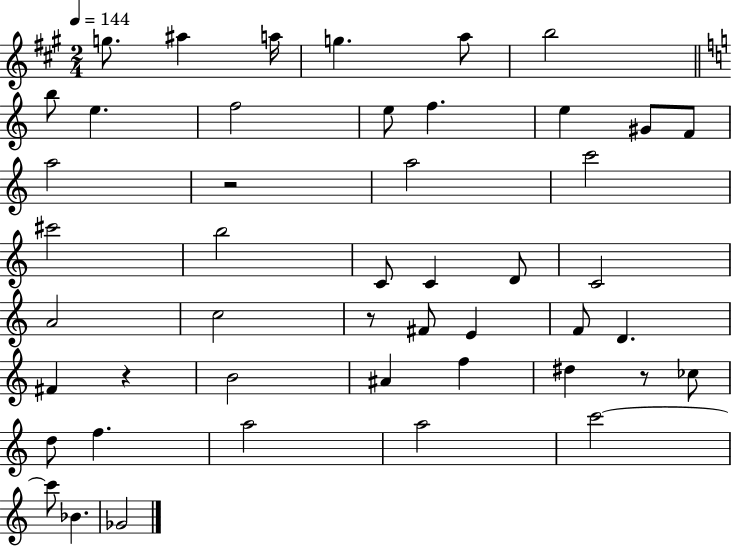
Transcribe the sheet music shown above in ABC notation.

X:1
T:
M:2/4
L:1/8
Q:1/4=144
K:A
=g3/2 ^a2 =a/2 | =g3 a | b4 ||
K:Am
b e3 | f4 | e f3 | e2 ^G F |
a4 | z4 | a4 | c'4 |
^c'4 | b4 | C C2 D | C4 |
A4 | c4 | z ^F E2 | F D3 |
^F2 z2 | B4 | ^A2 f2 | ^d2 z _c |
d f3 | a4 | a4 | c'4- |
c' _B3 | _G4 |]